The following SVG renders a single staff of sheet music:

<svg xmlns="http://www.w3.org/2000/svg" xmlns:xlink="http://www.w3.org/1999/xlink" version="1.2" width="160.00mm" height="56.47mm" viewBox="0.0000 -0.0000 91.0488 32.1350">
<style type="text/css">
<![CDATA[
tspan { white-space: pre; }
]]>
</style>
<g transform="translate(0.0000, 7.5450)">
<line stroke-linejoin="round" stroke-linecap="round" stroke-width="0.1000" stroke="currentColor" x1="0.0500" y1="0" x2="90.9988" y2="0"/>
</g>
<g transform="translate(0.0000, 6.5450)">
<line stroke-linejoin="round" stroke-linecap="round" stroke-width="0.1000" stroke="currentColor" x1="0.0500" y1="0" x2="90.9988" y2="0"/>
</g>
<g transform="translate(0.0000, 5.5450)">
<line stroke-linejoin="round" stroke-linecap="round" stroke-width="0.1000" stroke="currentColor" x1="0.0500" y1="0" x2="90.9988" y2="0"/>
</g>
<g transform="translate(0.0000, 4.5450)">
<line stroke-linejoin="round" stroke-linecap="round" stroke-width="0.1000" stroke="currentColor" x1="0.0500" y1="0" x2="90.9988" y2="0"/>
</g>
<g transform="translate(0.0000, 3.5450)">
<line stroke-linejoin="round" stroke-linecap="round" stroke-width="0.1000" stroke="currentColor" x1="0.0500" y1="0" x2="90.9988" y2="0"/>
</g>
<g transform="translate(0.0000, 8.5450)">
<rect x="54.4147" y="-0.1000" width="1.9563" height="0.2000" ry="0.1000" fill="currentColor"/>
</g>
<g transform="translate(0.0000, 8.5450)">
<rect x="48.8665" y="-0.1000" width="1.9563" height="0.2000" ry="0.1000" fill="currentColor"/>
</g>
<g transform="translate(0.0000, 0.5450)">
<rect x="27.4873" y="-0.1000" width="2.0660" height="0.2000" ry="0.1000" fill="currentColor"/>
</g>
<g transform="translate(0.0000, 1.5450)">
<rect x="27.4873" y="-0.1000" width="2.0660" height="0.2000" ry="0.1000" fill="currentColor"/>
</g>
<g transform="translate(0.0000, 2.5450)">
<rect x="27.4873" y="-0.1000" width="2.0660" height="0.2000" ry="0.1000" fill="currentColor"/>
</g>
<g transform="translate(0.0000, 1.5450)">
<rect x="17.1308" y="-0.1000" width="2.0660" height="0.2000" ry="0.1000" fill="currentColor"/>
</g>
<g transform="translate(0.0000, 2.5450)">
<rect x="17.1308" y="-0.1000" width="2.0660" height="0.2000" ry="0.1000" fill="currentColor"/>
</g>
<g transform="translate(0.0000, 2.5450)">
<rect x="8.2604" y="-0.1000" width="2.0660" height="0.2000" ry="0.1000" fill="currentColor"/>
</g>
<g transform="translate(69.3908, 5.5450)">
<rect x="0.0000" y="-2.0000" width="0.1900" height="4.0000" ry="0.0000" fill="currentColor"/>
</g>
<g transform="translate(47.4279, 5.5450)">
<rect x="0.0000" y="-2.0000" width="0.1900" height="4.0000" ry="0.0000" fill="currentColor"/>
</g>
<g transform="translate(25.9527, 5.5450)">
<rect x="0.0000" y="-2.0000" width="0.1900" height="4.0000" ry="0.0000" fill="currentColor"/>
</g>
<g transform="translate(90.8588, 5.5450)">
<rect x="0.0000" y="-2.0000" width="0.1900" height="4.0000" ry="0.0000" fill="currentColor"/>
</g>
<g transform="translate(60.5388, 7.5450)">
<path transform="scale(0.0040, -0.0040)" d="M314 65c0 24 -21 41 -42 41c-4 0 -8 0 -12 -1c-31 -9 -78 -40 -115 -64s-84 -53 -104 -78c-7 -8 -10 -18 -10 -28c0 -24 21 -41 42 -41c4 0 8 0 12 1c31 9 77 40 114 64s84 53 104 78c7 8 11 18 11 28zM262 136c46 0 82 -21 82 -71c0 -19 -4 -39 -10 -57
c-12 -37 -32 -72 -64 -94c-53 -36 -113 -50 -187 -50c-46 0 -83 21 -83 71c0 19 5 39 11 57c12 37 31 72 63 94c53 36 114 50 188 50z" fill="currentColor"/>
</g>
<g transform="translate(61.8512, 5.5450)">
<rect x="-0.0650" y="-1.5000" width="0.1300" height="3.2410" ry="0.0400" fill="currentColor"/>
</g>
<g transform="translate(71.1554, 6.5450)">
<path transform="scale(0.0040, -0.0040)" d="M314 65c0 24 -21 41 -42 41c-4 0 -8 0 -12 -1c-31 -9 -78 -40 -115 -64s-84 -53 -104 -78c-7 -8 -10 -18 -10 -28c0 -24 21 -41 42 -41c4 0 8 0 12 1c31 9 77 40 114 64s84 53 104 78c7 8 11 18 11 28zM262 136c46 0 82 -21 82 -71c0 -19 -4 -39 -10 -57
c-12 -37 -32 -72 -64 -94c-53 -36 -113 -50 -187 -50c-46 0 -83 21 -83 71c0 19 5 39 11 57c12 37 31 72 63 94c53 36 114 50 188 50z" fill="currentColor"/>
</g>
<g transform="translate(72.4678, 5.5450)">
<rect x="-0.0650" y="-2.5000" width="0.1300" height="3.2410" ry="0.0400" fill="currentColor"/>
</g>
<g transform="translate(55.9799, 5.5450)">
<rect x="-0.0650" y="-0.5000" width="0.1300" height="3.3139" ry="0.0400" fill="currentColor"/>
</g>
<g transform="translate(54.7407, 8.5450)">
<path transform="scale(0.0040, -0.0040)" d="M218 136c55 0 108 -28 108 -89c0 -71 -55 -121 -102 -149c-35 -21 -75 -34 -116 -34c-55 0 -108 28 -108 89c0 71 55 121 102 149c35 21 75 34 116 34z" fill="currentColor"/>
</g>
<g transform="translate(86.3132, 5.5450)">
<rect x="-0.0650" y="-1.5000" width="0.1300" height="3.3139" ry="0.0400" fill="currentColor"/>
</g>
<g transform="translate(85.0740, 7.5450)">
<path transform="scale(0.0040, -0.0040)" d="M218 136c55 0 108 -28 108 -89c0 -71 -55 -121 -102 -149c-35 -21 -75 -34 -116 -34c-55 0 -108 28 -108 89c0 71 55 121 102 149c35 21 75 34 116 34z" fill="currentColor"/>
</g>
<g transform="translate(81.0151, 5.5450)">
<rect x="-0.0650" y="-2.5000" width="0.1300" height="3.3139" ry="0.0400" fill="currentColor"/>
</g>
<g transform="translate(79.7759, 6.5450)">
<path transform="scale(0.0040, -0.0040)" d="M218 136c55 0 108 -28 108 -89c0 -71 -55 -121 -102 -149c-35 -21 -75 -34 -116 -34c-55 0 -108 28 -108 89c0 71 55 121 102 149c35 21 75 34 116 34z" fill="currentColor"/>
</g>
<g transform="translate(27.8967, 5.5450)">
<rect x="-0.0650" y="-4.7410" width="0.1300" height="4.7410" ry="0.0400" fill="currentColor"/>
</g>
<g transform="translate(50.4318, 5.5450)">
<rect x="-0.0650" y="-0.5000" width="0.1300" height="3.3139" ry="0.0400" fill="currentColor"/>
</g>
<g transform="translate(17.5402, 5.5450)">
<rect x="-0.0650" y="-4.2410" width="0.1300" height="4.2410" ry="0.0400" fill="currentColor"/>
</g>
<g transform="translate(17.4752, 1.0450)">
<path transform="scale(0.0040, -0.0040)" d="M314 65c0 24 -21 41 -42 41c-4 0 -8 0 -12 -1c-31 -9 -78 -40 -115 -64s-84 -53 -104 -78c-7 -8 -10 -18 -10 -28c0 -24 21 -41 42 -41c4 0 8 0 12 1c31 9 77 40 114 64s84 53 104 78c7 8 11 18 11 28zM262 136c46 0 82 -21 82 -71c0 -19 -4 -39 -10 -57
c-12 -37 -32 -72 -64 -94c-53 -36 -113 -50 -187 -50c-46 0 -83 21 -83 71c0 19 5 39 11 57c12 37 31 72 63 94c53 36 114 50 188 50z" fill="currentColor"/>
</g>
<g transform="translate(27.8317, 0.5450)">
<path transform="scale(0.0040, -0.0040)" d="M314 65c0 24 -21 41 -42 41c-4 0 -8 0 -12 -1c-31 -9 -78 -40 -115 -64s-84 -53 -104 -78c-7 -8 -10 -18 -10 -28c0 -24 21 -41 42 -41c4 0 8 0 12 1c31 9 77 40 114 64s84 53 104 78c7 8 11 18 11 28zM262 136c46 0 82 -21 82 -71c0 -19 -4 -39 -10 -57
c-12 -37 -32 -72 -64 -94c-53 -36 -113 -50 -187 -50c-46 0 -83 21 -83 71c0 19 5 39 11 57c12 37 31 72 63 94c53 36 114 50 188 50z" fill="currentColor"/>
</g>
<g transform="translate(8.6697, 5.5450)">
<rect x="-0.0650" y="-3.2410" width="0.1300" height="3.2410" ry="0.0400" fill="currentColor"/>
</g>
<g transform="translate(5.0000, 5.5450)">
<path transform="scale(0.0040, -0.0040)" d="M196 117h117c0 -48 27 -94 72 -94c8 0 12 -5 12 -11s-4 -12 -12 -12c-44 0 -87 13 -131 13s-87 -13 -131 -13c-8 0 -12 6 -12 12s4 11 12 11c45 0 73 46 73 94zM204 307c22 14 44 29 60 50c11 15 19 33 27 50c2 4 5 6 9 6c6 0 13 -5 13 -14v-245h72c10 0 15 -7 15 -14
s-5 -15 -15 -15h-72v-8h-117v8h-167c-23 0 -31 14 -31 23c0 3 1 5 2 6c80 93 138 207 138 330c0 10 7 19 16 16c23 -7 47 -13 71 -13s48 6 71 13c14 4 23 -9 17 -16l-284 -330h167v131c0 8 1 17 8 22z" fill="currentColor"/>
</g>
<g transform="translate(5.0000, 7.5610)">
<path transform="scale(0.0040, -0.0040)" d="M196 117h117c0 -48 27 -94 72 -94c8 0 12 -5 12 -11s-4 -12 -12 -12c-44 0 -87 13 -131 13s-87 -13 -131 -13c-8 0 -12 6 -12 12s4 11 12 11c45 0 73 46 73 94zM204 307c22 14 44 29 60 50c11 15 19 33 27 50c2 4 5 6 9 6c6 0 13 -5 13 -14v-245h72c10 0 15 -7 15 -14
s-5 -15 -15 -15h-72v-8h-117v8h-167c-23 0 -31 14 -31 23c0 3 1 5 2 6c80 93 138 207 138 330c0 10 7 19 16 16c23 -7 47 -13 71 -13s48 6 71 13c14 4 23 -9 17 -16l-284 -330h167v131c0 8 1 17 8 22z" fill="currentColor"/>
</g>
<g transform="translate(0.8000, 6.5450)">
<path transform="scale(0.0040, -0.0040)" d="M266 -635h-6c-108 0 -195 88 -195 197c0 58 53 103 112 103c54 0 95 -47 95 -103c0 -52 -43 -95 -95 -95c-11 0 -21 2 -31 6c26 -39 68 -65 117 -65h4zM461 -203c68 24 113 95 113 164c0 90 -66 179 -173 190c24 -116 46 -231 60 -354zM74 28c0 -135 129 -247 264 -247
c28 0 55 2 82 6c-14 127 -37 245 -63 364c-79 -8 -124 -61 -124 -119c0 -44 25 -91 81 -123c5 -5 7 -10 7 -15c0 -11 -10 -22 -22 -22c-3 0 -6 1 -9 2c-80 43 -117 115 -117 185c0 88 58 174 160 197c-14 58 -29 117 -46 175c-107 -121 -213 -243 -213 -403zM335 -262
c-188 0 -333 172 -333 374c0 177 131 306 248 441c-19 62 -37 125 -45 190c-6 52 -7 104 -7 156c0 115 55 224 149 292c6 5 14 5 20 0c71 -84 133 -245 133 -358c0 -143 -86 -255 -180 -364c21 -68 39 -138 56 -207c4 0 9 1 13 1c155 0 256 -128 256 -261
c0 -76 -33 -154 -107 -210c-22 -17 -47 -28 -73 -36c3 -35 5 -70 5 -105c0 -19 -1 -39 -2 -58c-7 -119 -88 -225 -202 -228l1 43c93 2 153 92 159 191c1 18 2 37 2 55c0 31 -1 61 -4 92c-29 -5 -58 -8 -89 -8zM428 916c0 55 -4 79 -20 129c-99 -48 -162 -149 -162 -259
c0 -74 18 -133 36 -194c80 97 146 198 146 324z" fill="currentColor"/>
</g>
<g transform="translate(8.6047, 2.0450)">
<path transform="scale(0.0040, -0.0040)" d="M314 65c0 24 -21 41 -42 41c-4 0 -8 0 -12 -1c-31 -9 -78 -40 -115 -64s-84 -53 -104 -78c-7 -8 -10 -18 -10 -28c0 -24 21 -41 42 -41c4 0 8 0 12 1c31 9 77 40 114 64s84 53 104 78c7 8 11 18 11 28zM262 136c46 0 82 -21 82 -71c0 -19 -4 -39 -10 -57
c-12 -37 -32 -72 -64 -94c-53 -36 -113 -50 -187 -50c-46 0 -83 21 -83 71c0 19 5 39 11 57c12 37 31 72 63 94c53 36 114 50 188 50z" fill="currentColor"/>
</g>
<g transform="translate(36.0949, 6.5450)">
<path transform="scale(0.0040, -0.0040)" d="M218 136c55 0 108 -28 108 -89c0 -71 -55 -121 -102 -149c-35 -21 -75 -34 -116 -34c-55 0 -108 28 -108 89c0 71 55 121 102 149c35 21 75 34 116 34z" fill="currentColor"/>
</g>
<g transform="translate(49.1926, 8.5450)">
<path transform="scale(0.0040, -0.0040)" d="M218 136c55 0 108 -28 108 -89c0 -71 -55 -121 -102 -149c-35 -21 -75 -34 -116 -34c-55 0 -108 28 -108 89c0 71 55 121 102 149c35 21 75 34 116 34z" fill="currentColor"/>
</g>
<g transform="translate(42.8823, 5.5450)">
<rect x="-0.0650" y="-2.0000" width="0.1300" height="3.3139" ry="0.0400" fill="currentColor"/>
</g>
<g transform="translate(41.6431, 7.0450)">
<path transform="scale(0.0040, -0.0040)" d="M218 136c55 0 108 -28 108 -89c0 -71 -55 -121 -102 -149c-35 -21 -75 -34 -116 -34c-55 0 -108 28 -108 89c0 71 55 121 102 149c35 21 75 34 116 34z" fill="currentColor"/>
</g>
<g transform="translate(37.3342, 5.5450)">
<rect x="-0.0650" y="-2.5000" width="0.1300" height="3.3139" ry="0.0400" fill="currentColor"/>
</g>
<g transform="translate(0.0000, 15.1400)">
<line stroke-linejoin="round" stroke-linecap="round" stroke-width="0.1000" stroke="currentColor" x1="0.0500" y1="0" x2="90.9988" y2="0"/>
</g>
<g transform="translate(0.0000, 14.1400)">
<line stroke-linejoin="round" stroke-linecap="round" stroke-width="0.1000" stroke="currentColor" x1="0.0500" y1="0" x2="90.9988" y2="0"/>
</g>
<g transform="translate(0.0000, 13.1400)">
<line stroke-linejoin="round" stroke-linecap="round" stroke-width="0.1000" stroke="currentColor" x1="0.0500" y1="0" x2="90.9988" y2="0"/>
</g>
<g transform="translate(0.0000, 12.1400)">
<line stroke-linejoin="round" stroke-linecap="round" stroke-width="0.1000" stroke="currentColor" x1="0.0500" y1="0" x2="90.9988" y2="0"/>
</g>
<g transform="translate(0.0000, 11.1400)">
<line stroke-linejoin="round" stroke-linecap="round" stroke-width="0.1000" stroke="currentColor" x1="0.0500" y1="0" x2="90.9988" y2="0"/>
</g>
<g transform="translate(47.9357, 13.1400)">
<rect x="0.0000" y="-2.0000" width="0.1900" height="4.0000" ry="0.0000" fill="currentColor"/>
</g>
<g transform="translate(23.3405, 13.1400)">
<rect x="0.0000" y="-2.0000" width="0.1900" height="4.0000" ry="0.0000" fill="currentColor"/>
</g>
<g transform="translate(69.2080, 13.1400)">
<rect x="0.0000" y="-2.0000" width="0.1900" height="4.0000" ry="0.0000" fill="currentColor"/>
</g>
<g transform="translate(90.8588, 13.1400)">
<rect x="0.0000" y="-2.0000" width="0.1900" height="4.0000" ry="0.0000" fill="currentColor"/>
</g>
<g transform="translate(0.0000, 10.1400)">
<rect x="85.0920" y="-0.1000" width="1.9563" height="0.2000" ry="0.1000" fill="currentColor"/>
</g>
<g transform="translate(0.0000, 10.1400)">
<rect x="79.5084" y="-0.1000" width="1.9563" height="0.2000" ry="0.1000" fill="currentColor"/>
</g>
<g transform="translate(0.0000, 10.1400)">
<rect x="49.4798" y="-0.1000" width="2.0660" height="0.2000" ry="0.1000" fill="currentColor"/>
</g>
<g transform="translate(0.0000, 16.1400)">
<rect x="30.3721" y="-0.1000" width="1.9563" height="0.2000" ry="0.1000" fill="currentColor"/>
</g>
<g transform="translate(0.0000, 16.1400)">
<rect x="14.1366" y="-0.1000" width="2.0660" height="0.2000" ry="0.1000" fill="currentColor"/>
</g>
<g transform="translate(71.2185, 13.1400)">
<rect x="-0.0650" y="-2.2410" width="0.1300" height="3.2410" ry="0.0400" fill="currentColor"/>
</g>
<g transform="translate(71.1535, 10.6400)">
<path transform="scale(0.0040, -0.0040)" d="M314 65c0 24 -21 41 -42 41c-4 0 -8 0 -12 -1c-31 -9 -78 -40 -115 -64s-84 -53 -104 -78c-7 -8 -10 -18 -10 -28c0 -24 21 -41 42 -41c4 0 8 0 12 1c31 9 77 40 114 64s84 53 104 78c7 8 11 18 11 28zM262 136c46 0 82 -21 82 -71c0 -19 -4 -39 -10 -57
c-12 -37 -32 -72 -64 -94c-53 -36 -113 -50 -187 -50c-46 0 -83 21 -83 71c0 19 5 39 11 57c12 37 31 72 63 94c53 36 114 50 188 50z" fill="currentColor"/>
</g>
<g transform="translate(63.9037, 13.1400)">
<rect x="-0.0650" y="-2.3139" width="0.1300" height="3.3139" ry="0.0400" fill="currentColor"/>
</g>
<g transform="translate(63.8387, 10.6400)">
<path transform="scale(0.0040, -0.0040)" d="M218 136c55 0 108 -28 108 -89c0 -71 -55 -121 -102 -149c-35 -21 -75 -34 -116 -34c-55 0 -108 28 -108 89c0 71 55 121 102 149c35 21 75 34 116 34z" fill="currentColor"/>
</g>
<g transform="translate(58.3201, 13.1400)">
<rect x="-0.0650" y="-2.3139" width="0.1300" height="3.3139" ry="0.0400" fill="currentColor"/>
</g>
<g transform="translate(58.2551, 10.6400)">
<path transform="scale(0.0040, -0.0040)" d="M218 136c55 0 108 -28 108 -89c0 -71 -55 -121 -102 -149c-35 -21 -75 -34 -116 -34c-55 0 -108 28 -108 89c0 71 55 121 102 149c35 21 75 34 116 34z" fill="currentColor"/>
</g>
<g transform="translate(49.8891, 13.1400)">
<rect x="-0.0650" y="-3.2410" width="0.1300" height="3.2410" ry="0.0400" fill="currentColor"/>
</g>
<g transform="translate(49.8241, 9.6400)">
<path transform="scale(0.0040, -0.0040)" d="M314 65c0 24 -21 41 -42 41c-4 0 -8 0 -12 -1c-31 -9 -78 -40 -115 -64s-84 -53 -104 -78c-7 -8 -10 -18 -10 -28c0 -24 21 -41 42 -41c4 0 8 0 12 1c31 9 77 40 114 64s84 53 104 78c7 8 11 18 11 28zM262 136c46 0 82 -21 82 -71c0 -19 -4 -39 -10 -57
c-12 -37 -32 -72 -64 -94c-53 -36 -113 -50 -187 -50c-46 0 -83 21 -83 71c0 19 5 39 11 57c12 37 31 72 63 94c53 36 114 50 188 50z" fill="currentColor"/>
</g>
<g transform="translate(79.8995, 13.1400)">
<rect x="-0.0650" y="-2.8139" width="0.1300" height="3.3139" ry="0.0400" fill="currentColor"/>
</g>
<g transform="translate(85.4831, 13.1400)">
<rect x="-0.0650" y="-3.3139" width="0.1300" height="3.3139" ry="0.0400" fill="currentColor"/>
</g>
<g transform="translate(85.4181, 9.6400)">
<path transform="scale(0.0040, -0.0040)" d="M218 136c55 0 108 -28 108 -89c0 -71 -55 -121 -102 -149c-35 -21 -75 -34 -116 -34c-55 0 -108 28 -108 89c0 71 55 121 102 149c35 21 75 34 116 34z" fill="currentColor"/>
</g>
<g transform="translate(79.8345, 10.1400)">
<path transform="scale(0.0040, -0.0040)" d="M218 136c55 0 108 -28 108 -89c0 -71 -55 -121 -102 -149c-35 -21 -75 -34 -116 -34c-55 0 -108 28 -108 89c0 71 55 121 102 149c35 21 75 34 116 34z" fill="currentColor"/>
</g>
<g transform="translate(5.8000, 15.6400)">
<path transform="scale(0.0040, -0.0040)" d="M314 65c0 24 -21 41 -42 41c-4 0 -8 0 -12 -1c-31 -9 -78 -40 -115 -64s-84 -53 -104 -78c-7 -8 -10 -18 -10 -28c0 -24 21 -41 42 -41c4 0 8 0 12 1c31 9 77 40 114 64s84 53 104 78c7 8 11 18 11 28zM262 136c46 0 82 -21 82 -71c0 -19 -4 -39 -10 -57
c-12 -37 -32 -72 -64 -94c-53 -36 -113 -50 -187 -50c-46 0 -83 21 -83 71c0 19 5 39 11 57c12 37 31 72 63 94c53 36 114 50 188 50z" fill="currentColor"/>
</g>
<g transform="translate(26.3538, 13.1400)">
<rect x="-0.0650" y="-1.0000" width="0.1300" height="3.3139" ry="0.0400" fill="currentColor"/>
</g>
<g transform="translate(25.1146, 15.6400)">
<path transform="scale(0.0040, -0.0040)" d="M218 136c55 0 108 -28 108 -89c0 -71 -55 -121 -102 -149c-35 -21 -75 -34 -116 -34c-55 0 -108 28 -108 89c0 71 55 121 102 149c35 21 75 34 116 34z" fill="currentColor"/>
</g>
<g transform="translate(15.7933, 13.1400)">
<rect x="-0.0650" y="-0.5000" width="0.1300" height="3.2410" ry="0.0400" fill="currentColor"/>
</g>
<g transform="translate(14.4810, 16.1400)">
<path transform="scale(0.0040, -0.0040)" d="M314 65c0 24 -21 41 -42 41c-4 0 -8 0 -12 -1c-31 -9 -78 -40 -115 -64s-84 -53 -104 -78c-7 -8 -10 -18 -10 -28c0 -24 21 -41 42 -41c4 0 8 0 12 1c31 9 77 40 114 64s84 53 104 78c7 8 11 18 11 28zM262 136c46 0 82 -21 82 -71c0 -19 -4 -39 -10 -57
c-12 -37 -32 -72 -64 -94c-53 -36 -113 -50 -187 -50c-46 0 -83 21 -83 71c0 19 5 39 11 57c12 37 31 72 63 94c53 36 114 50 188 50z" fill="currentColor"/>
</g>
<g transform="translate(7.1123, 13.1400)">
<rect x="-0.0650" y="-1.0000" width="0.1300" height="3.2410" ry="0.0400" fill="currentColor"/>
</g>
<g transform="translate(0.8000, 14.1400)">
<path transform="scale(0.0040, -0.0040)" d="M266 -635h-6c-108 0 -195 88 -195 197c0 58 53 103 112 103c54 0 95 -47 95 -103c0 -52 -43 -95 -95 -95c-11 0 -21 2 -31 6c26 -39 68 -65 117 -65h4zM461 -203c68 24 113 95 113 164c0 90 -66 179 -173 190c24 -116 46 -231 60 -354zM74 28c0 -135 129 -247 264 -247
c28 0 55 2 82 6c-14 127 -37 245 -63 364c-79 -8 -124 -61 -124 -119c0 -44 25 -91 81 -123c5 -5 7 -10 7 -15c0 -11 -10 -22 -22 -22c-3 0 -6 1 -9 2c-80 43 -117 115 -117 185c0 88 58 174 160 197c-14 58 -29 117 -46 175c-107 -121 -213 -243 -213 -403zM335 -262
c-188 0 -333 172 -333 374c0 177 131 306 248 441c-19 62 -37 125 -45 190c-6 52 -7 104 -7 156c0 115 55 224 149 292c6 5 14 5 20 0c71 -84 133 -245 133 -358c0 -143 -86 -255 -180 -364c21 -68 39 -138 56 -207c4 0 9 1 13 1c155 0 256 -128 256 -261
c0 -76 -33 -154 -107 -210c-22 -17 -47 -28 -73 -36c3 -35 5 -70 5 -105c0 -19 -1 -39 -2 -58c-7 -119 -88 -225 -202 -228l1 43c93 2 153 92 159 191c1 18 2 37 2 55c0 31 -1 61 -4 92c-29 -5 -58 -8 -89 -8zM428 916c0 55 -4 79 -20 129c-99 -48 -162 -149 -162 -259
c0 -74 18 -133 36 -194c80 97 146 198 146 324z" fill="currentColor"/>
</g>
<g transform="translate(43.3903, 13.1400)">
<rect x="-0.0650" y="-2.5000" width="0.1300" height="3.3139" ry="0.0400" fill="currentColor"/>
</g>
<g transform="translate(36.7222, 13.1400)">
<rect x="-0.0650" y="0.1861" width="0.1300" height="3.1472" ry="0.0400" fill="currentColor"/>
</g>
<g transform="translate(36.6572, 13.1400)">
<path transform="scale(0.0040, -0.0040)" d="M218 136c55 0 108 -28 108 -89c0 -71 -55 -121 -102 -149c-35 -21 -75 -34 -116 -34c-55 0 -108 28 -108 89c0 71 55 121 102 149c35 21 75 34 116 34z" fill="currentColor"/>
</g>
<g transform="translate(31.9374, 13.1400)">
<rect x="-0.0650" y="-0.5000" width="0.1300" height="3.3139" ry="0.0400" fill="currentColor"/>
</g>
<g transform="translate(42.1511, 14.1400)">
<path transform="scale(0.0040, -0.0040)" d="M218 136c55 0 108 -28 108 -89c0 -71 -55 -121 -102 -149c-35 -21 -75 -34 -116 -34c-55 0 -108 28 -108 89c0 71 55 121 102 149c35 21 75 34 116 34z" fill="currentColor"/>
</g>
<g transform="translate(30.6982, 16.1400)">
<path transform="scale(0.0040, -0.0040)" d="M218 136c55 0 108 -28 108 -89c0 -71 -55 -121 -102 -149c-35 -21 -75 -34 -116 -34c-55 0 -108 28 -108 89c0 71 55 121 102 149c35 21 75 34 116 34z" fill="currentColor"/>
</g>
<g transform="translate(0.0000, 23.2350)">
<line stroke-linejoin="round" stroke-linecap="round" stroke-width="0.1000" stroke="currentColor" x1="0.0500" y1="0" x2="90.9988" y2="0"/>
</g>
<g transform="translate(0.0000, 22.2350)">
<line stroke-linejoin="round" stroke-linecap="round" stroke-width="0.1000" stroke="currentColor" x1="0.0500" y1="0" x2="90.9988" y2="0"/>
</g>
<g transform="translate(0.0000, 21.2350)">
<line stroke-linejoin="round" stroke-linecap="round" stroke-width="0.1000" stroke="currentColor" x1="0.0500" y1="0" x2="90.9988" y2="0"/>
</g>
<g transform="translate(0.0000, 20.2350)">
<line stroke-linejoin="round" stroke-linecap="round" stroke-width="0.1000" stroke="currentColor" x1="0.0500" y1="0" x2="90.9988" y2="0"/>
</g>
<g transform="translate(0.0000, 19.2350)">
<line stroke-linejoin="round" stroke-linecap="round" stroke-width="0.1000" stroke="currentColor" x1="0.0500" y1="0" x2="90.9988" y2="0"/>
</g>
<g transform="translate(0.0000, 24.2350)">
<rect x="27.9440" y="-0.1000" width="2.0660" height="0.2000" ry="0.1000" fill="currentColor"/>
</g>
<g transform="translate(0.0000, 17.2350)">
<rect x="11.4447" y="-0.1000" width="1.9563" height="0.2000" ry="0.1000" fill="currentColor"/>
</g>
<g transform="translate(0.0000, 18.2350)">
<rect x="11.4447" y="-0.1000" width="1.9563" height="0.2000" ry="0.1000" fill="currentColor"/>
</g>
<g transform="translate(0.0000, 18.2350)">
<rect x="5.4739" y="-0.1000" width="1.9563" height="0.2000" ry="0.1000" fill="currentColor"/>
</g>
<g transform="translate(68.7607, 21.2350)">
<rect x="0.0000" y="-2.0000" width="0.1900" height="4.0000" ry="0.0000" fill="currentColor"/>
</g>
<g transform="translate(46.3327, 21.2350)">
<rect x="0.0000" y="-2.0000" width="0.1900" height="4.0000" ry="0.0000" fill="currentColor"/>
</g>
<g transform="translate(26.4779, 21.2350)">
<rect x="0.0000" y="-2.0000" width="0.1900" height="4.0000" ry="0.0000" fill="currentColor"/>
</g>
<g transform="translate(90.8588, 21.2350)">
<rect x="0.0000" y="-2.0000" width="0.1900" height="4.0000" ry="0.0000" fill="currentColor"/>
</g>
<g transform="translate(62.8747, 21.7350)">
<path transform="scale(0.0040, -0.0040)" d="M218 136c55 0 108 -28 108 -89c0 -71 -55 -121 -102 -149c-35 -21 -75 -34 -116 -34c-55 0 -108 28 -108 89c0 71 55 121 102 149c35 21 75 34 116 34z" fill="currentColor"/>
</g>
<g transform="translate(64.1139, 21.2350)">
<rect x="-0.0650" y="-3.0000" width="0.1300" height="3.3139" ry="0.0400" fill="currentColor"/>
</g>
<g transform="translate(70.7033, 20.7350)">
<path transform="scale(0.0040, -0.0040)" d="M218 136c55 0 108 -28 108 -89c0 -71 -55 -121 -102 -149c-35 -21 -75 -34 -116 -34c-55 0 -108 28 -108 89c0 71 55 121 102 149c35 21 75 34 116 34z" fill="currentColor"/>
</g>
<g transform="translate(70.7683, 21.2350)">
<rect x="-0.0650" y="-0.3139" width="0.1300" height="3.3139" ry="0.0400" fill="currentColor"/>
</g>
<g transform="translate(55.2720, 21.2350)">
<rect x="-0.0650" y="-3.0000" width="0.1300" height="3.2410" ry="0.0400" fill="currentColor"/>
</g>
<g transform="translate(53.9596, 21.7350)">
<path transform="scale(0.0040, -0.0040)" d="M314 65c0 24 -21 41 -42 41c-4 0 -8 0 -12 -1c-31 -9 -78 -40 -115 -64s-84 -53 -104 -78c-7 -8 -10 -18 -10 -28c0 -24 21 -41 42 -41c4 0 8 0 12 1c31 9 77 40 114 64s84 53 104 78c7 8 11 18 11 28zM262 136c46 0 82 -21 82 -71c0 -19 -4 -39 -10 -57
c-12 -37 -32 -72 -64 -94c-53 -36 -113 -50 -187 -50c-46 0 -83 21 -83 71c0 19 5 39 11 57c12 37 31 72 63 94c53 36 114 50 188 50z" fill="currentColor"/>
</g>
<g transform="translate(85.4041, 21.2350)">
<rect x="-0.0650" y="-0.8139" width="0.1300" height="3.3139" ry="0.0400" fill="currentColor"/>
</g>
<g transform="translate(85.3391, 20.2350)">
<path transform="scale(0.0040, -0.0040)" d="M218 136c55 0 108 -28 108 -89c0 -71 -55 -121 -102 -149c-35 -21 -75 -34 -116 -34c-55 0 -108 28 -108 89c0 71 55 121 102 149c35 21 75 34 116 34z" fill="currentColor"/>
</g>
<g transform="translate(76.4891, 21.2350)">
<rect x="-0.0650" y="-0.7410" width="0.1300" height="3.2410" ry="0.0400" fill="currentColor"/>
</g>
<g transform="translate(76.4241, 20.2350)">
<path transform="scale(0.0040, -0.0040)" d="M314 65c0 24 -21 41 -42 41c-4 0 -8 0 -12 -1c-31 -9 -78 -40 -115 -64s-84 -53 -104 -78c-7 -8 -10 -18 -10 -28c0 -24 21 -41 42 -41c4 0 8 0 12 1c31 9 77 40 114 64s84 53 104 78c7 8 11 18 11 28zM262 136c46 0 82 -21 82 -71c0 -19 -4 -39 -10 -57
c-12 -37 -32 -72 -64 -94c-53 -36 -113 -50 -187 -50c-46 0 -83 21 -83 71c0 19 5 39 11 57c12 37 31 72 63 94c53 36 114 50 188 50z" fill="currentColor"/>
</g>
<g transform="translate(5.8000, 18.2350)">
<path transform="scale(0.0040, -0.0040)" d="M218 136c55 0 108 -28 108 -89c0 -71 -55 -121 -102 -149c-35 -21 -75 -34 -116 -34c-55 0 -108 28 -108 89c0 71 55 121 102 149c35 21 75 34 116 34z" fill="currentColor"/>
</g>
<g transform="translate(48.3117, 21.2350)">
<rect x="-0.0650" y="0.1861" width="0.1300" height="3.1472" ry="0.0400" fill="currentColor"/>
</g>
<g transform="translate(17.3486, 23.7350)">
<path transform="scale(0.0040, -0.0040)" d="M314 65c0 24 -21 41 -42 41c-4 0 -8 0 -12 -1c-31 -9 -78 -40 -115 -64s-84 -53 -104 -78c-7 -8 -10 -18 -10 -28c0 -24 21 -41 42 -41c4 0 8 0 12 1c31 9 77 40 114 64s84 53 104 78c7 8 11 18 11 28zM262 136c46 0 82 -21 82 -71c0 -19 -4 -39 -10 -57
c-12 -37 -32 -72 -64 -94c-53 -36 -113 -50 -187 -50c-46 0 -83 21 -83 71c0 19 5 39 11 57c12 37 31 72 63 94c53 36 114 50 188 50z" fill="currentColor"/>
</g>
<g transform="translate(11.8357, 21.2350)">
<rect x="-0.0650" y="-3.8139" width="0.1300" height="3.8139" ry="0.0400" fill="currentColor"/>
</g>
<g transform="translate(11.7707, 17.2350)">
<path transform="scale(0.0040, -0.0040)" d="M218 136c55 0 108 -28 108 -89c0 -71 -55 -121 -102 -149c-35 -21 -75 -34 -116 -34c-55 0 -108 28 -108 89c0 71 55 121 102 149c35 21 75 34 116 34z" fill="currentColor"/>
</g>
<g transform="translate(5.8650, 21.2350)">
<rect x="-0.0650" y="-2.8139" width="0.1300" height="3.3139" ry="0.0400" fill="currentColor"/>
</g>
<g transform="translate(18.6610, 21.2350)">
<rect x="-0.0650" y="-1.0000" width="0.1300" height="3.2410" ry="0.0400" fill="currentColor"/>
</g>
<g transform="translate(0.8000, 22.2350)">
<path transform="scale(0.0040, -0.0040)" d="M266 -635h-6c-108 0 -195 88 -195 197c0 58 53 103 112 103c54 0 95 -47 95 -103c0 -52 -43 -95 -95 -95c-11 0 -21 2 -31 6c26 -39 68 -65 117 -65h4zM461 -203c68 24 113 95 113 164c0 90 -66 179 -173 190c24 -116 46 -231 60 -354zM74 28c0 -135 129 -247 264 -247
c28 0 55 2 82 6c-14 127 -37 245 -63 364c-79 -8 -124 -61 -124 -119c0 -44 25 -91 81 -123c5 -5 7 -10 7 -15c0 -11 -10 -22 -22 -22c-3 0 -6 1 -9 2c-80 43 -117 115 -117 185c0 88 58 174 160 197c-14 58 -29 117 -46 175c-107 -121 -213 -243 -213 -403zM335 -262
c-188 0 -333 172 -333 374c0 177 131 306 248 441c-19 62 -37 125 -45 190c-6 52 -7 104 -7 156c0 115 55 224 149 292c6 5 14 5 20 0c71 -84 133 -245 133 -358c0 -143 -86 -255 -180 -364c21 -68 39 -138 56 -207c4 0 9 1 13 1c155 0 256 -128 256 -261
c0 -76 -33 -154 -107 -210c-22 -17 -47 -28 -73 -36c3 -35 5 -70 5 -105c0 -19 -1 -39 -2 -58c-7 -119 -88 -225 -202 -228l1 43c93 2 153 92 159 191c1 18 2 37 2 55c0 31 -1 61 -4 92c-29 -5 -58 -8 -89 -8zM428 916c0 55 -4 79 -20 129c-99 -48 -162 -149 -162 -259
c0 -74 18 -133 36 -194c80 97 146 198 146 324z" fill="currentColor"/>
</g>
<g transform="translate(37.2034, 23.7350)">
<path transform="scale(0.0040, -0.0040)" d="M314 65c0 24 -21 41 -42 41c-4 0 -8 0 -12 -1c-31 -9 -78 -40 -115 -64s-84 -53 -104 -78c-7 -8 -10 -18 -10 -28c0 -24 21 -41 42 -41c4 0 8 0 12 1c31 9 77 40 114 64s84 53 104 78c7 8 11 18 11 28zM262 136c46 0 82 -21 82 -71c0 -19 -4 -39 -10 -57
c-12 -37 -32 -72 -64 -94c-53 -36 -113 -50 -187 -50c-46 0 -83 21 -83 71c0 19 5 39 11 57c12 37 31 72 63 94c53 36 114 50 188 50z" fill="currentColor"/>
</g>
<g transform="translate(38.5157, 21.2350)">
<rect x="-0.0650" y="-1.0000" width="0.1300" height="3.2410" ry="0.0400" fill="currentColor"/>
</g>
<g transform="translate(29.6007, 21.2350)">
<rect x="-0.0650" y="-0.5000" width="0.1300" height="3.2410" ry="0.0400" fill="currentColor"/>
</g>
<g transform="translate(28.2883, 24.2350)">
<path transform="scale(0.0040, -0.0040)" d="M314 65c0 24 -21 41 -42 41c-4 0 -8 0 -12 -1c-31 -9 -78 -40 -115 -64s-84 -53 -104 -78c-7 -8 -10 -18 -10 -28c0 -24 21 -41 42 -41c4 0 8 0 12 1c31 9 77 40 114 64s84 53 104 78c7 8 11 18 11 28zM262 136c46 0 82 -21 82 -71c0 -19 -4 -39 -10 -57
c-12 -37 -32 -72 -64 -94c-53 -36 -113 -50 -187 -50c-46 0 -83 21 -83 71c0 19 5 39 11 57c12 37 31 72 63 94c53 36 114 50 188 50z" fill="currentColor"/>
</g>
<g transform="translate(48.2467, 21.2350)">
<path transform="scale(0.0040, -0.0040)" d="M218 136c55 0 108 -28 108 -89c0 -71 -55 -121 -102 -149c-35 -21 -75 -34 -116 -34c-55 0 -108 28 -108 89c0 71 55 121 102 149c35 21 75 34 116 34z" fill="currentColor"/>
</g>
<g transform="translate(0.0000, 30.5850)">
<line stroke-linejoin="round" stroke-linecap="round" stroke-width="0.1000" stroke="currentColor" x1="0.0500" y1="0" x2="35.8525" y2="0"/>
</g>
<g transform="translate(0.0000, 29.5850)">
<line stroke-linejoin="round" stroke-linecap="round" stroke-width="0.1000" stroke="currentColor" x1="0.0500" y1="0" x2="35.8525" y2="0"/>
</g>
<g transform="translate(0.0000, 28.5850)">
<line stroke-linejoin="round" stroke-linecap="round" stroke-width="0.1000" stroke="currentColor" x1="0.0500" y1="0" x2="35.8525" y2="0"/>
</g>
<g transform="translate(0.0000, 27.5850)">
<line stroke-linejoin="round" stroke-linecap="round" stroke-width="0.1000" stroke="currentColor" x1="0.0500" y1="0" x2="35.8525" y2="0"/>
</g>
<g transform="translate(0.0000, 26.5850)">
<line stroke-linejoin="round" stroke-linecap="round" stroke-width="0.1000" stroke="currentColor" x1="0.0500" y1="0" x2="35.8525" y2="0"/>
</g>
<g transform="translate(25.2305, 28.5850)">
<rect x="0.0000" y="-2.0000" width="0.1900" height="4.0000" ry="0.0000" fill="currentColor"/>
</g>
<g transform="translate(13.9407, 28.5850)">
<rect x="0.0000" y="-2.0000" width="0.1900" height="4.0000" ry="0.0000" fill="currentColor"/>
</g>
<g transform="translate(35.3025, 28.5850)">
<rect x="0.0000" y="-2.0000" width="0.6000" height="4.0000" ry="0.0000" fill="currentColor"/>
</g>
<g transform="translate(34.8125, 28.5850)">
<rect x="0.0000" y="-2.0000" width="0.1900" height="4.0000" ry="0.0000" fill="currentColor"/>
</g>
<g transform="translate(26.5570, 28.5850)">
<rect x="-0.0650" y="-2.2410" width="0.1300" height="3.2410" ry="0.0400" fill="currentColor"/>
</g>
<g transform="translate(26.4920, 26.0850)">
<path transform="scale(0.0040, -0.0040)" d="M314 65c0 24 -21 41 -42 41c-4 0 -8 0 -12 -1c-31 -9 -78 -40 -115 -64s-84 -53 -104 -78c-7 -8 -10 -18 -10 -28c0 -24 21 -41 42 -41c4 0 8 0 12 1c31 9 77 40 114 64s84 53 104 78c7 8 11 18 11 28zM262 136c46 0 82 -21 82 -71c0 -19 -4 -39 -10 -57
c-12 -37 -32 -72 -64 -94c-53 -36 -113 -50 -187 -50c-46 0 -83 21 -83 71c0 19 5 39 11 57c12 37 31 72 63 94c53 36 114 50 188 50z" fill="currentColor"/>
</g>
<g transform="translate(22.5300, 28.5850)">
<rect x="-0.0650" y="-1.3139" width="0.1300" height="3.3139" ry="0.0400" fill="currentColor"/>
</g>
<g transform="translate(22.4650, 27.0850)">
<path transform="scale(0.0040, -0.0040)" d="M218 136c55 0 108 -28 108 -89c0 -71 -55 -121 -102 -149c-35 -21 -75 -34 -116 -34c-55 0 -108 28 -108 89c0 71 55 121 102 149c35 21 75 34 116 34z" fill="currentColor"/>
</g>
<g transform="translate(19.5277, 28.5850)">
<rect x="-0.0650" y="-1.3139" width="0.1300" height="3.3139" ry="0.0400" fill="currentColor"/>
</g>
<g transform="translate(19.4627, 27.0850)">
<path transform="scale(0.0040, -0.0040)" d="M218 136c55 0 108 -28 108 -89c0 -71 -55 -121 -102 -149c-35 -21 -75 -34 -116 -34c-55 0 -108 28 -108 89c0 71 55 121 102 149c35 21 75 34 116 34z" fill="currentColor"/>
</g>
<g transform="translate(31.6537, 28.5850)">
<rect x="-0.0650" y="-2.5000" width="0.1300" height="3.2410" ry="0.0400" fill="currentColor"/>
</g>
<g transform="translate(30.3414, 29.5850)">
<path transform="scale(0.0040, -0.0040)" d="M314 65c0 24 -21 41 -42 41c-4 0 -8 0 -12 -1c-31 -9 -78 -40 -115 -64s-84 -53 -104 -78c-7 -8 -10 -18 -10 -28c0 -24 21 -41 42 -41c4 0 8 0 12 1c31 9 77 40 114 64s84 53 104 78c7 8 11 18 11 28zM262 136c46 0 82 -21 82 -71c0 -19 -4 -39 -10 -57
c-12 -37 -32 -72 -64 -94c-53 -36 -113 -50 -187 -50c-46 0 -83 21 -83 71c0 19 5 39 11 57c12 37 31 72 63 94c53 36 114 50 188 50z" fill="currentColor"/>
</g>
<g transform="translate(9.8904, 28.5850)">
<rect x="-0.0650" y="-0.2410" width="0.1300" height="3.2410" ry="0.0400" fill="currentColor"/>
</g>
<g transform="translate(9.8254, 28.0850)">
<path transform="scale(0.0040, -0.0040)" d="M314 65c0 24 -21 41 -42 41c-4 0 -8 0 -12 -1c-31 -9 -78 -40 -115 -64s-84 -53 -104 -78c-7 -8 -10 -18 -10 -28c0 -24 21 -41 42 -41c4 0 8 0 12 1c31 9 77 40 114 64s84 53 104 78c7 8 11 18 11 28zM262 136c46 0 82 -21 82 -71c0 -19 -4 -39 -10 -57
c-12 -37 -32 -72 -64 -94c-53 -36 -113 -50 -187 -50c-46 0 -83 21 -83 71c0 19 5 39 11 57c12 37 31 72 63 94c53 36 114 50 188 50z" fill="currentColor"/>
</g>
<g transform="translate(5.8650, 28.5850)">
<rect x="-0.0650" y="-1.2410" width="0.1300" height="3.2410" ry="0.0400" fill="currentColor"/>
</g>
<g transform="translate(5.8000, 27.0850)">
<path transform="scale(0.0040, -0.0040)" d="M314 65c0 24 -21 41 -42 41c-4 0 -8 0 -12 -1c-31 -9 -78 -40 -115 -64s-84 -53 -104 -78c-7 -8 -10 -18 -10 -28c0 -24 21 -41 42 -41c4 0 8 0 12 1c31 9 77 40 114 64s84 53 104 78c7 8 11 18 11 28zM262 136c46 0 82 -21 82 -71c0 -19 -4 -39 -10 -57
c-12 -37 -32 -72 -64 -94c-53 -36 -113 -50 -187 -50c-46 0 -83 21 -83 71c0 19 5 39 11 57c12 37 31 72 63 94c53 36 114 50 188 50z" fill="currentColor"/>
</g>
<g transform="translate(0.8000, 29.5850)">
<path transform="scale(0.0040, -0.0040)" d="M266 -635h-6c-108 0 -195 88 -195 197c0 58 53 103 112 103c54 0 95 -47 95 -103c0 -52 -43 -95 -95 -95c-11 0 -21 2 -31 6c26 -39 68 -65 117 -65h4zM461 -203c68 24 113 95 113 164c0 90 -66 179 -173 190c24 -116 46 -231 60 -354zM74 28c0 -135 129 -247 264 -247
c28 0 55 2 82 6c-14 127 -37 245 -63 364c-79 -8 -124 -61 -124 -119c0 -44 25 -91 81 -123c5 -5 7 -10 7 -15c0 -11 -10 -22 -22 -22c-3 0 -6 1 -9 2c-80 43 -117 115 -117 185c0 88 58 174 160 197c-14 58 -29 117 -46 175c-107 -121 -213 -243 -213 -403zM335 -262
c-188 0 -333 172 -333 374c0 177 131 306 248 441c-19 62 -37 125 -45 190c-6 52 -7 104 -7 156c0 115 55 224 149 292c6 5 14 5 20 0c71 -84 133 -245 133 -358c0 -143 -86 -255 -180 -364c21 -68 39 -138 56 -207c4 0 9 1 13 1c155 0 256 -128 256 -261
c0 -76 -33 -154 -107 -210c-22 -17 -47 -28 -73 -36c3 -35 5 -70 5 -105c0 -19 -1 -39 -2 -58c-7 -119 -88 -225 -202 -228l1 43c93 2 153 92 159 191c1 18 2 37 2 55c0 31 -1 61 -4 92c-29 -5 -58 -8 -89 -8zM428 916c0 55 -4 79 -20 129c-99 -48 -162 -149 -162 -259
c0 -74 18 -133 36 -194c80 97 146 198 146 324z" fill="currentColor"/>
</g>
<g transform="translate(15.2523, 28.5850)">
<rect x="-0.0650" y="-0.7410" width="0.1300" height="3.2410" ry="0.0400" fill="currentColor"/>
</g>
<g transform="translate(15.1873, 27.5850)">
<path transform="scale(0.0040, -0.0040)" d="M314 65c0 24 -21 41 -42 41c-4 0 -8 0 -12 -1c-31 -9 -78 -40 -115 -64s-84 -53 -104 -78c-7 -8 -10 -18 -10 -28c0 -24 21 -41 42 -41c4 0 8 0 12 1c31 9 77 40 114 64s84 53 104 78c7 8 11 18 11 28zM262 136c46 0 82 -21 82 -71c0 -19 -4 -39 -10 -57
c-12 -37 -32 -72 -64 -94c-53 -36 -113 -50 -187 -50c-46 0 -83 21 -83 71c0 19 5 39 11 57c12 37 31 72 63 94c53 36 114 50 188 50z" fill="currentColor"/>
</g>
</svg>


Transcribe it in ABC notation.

X:1
T:
M:4/4
L:1/8
K:C
b4 d'4 | e'4 G2 F2 | C2 C2 E4 | G4 G2 E2 |
D4 C4 | D2 C2 B2 G2 | b4 g2 g2 | g4 a2 b2 |
a2 c'2 D4 | C4 D4 | B2 A4 A2 | c2 d4 d2 |
e4 c4 | d4 e2 e2 | g4 G4 |]